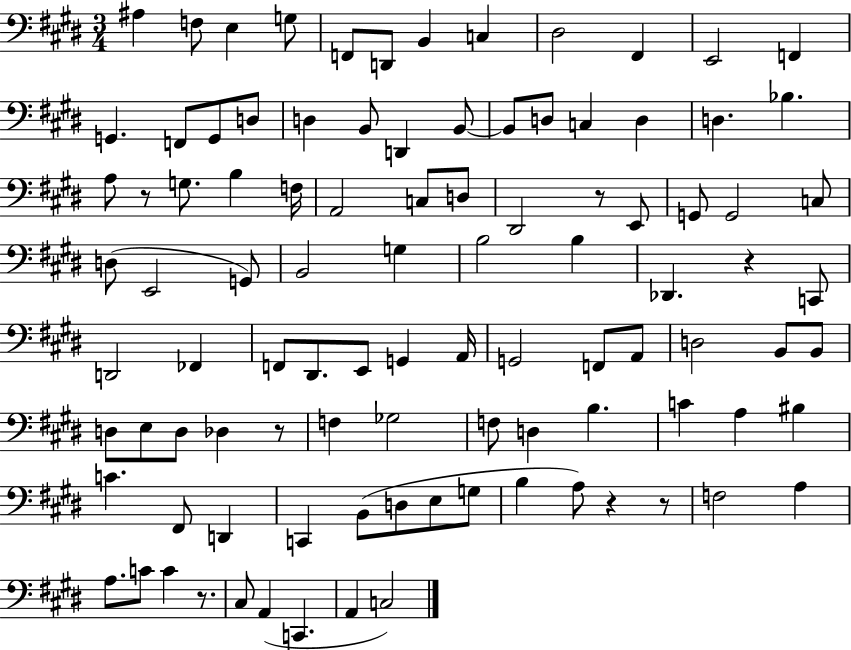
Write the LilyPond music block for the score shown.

{
  \clef bass
  \numericTimeSignature
  \time 3/4
  \key e \major
  ais4 f8 e4 g8 | f,8 d,8 b,4 c4 | dis2 fis,4 | e,2 f,4 | \break g,4. f,8 g,8 d8 | d4 b,8 d,4 b,8~ | b,8 d8 c4 d4 | d4. bes4. | \break a8 r8 g8. b4 f16 | a,2 c8 d8 | dis,2 r8 e,8 | g,8 g,2 c8 | \break d8( e,2 g,8) | b,2 g4 | b2 b4 | des,4. r4 c,8 | \break d,2 fes,4 | f,8 dis,8. e,8 g,4 a,16 | g,2 f,8 a,8 | d2 b,8 b,8 | \break d8 e8 d8 des4 r8 | f4 ges2 | f8 d4 b4. | c'4 a4 bis4 | \break c'4. fis,8 d,4 | c,4 b,8( d8 e8 g8 | b4 a8) r4 r8 | f2 a4 | \break a8. c'8 c'4 r8. | cis8 a,4( c,4. | a,4 c2) | \bar "|."
}